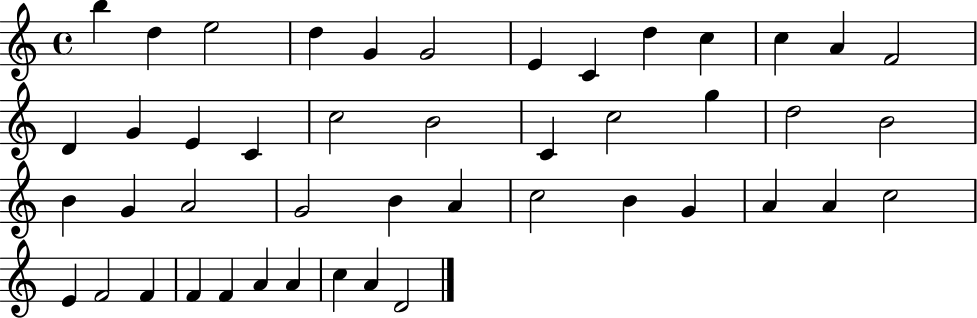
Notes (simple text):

B5/q D5/q E5/h D5/q G4/q G4/h E4/q C4/q D5/q C5/q C5/q A4/q F4/h D4/q G4/q E4/q C4/q C5/h B4/h C4/q C5/h G5/q D5/h B4/h B4/q G4/q A4/h G4/h B4/q A4/q C5/h B4/q G4/q A4/q A4/q C5/h E4/q F4/h F4/q F4/q F4/q A4/q A4/q C5/q A4/q D4/h